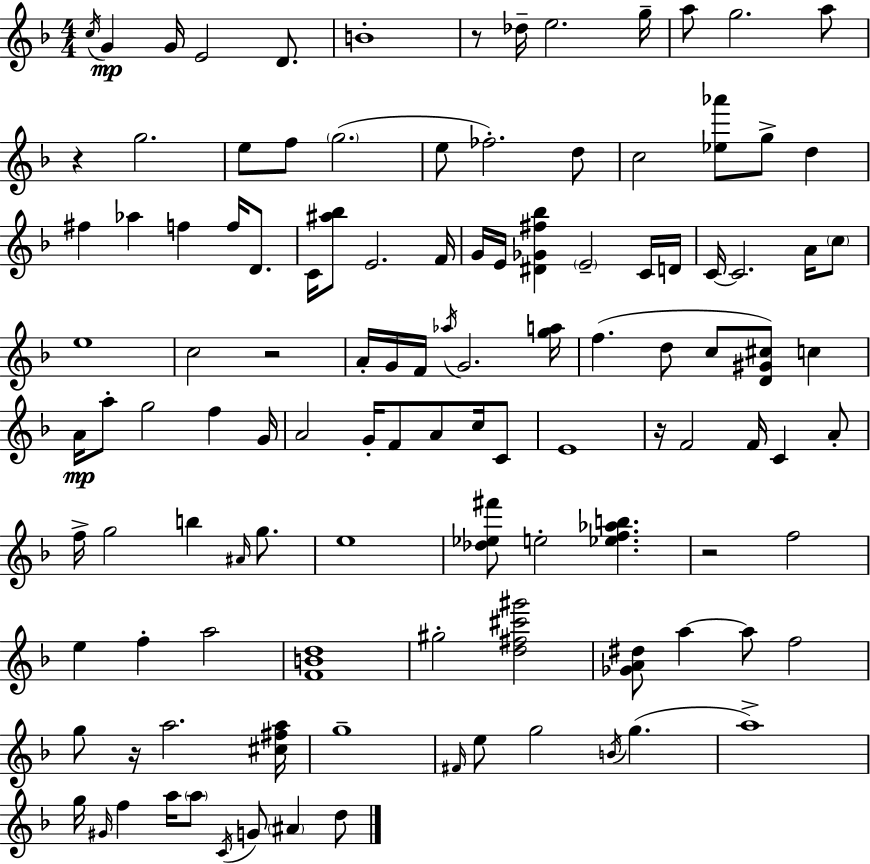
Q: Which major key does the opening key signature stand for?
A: F major